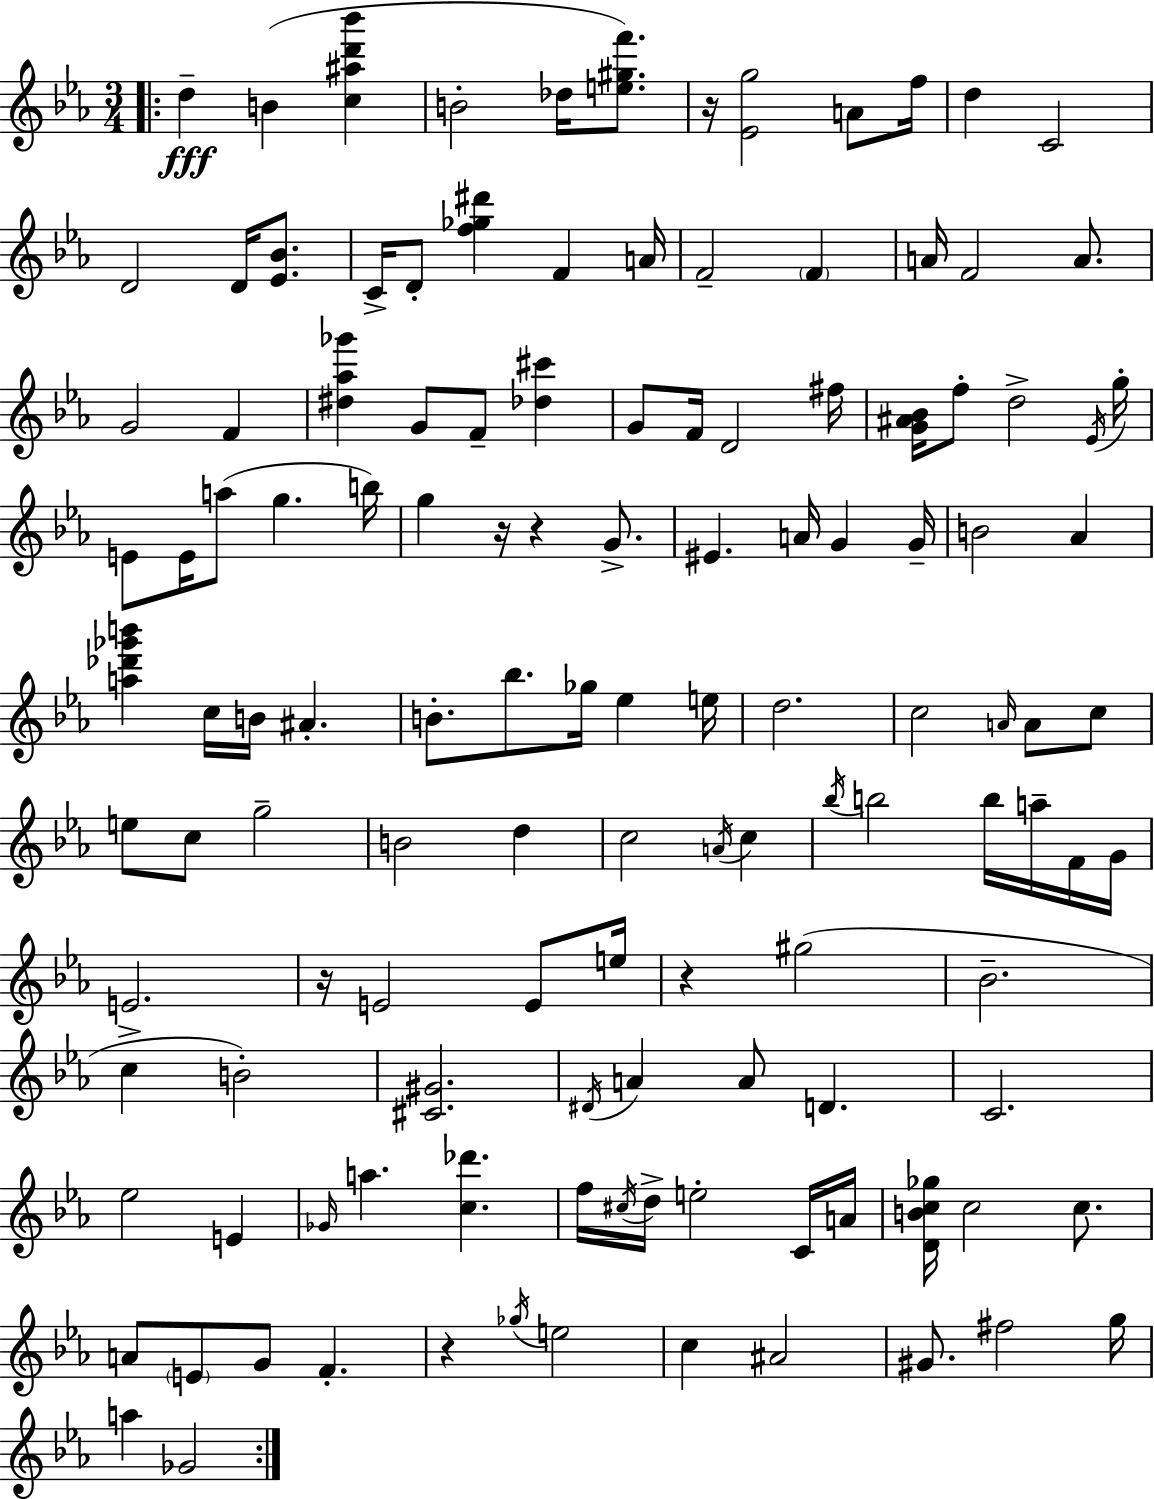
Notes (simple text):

D5/q B4/q [C5,A#5,D6,Bb6]/q B4/h Db5/s [E5,G#5,F6]/e. R/s [Eb4,G5]/h A4/e F5/s D5/q C4/h D4/h D4/s [Eb4,Bb4]/e. C4/s D4/e [F5,Gb5,D#6]/q F4/q A4/s F4/h F4/q A4/s F4/h A4/e. G4/h F4/q [D#5,Ab5,Gb6]/q G4/e F4/e [Db5,C#6]/q G4/e F4/s D4/h F#5/s [G4,A#4,Bb4]/s F5/e D5/h {Eb4/s} G5/s E4/e E4/s A5/e G5/q. B5/s G5/q R/s R/q G4/e. E#4/q. A4/s G4/q G4/s B4/h Ab4/q [A5,Db6,Gb6,B6]/q C5/s B4/s A#4/q. B4/e. Bb5/e. Gb5/s Eb5/q E5/s D5/h. C5/h {A4/s} A4/e C5/e E5/e C5/e G5/h B4/h D5/q C5/h {A4/s} C5/q {Bb5/s} B5/h B5/s A5/s F4/s G4/s E4/h. R/s E4/h E4/e E5/s R/q G#5/h Bb4/h. C5/q B4/h [C#4,G#4]/h. {D#4/s} A4/q A4/e D4/q. C4/h. Eb5/h E4/q {Gb4/s} A5/q. [C5,Db6]/q. F5/s {C#5/s} D5/s E5/h C4/s A4/s [D4,B4,C5,Gb5]/s C5/h C5/e. A4/e E4/e G4/e F4/q. R/q {Gb5/s} E5/h C5/q A#4/h G#4/e. F#5/h G5/s A5/q Gb4/h